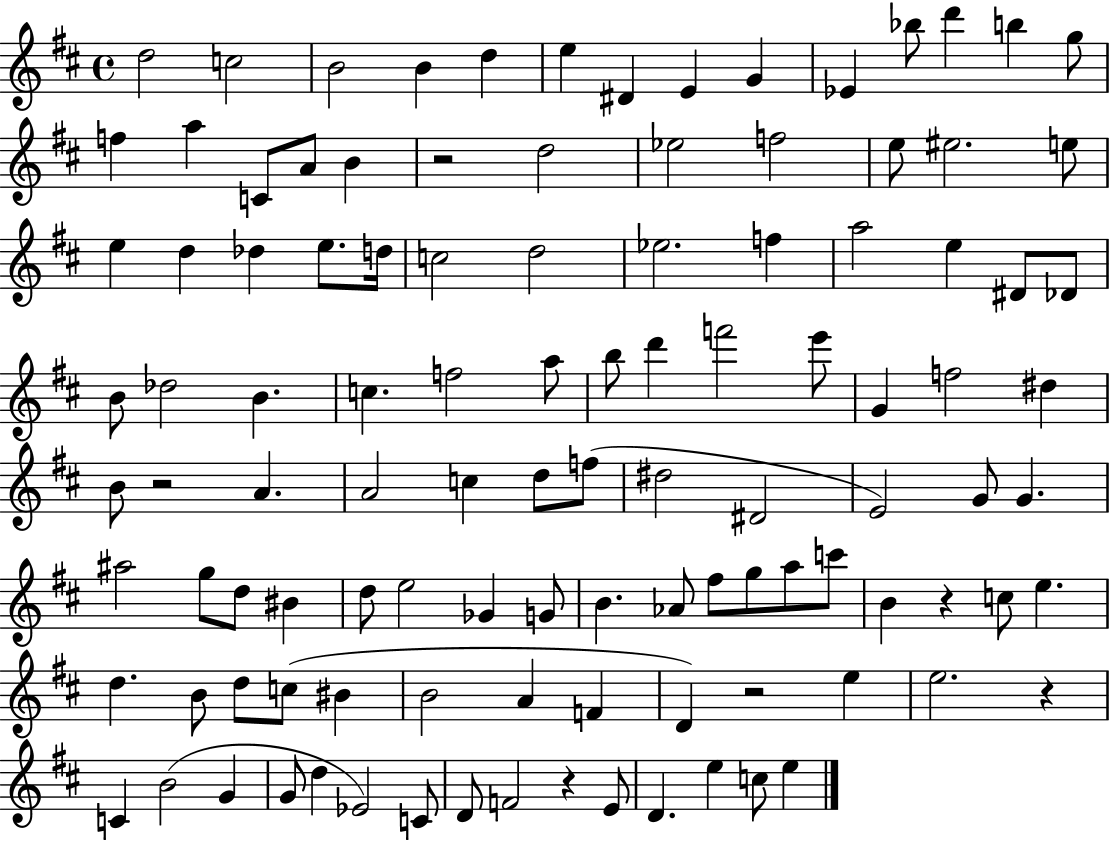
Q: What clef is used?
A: treble